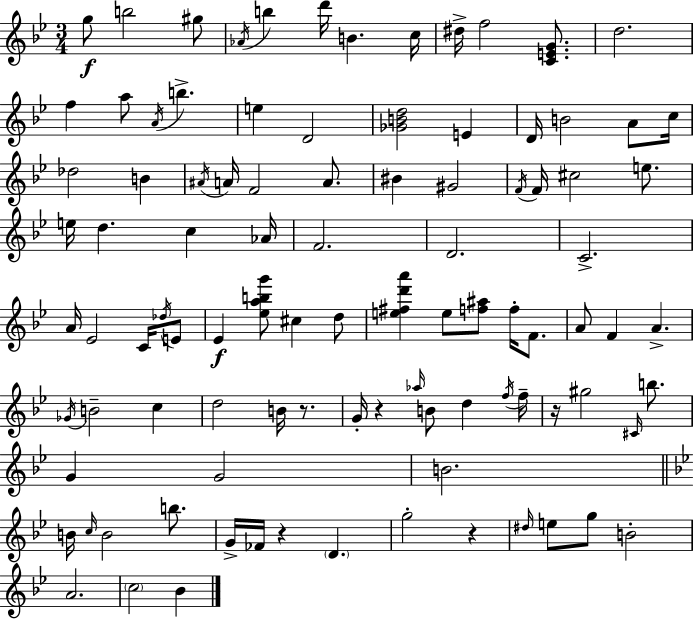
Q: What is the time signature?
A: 3/4